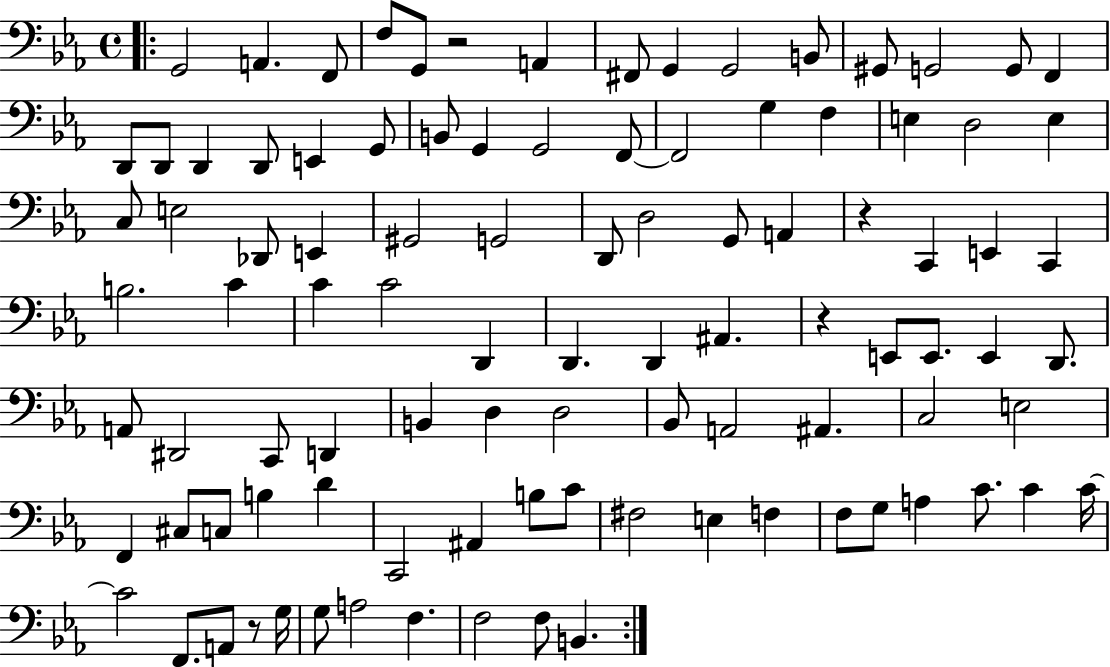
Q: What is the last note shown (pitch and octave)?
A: B2